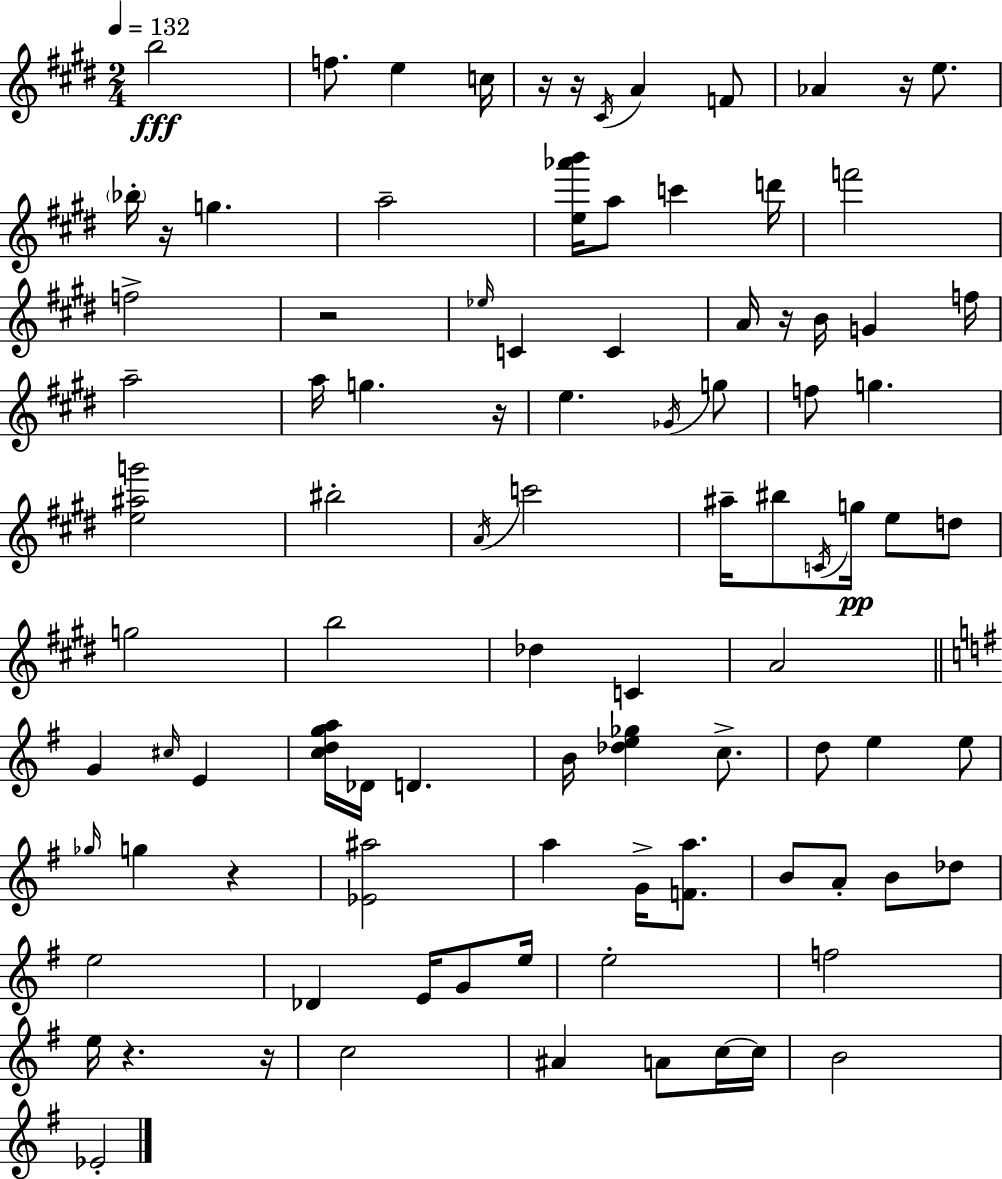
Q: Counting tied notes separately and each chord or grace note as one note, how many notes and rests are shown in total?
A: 95